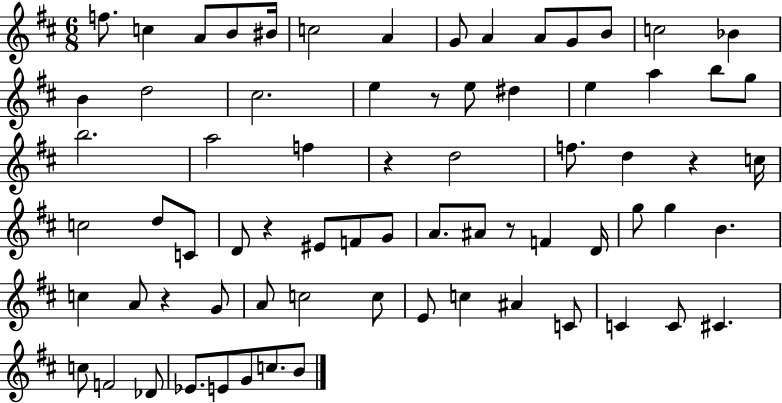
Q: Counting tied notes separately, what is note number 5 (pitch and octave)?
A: B#4